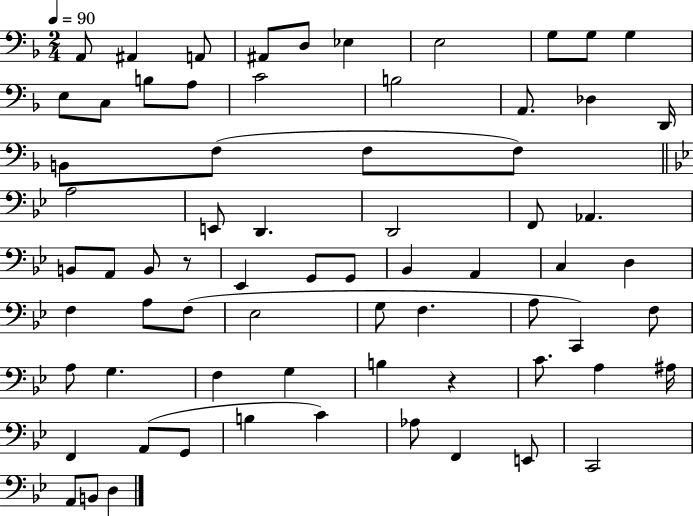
{
  \clef bass
  \numericTimeSignature
  \time 2/4
  \key f \major
  \tempo 4 = 90
  a,8 ais,4 a,8 | ais,8 d8 ees4 | e2 | g8 g8 g4 | \break e8 c8 b8 a8 | c'2 | b2 | a,8. des4 d,16 | \break b,8 f8( f8 f8) | \bar "||" \break \key bes \major a2 | e,8 d,4. | d,2 | f,8 aes,4. | \break b,8 a,8 b,8 r8 | ees,4 g,8 g,8 | bes,4 a,4 | c4 d4 | \break f4 a8 f8( | ees2 | g8 f4. | a8 c,4) f8 | \break a8 g4. | f4 g4 | b4 r4 | c'8. a4 ais16 | \break f,4 a,8( g,8 | b4 c'4) | aes8 f,4 e,8 | c,2 | \break a,8 b,8 d4 | \bar "|."
}